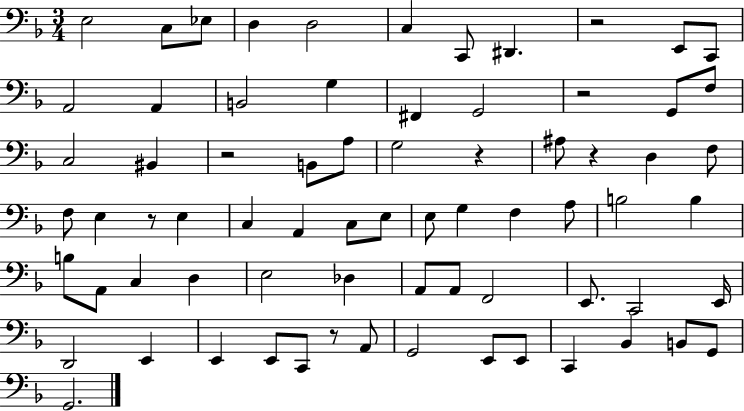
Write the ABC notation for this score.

X:1
T:
M:3/4
L:1/8
K:F clef=bass
E,4 C, _E, | D,2 D,4 | C,2 C,, ^D,,3 | z4 E,, C,, |
A,,4 A,,2 | =B,,4 G,2 | ^F,,2 G,,4 | z4 G,, F, |
C,4 ^B,,2 | z4 =B,, A, | G,4 z2 | ^A, z2 D,2 F, |
F, E,2 z E,2 | C,2 A,,2 C, E, | E, G,2 F,2 A, | =B,4 =B,2 |
=B, A,, C,2 D,2 | E,4 _D,2 | A,, A,, F,,4 | E,,3/2 C,,4 E,,/2 |
D,,4 E,,2 | E,,2 E,, C,, z A,, | G,,4 E,, E,, | C,,2 B,,2 =B,, G,, |
G,,6 |]